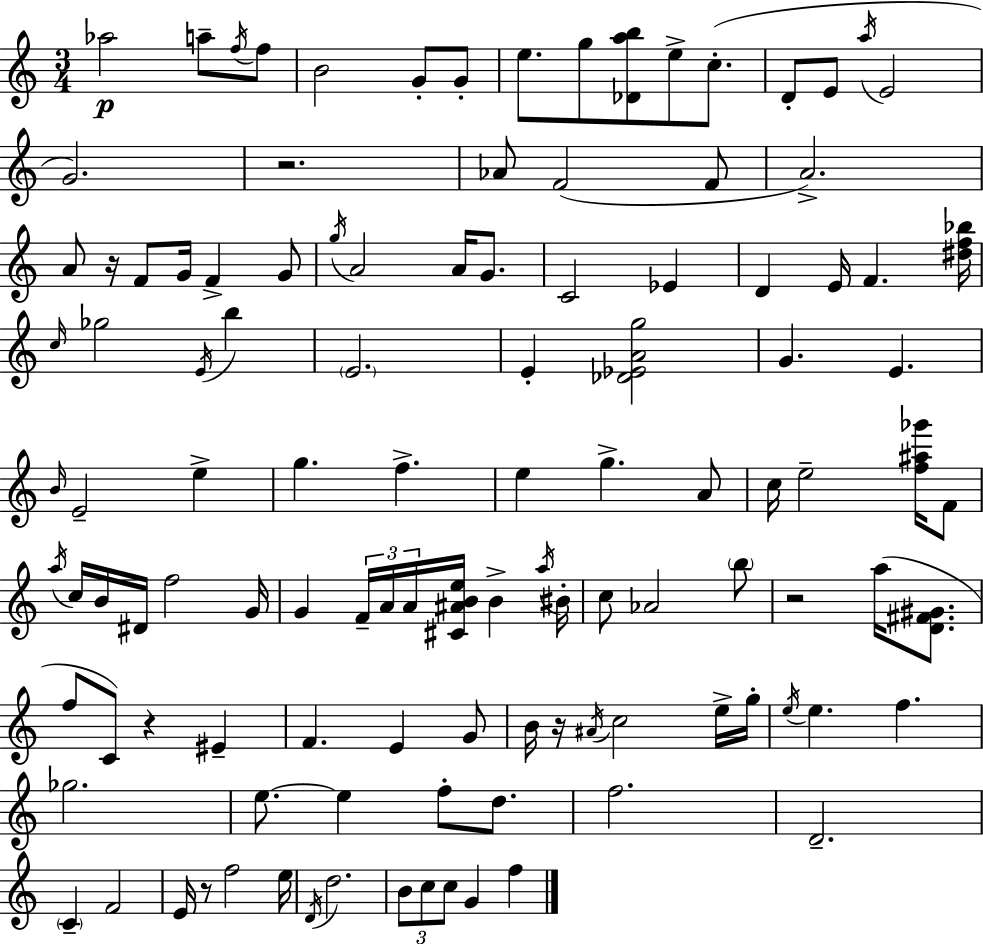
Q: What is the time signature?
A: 3/4